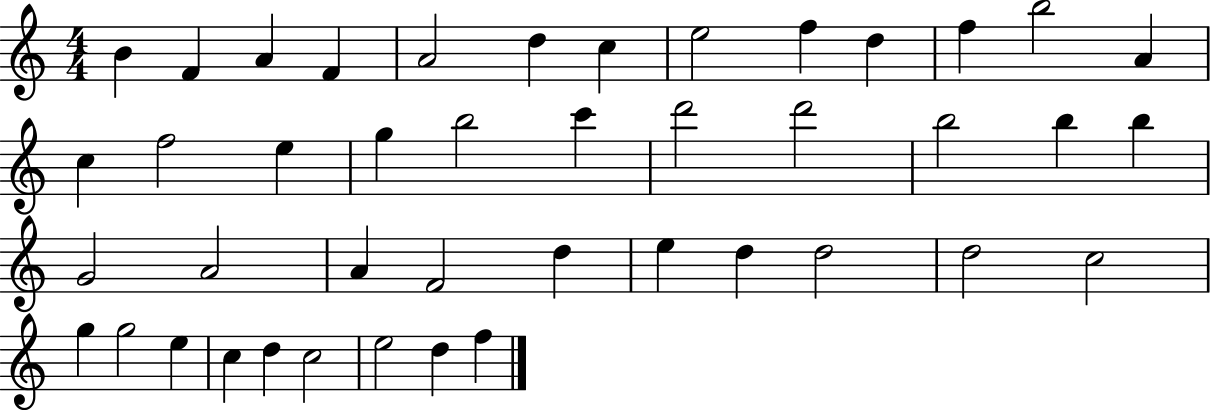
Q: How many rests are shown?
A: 0